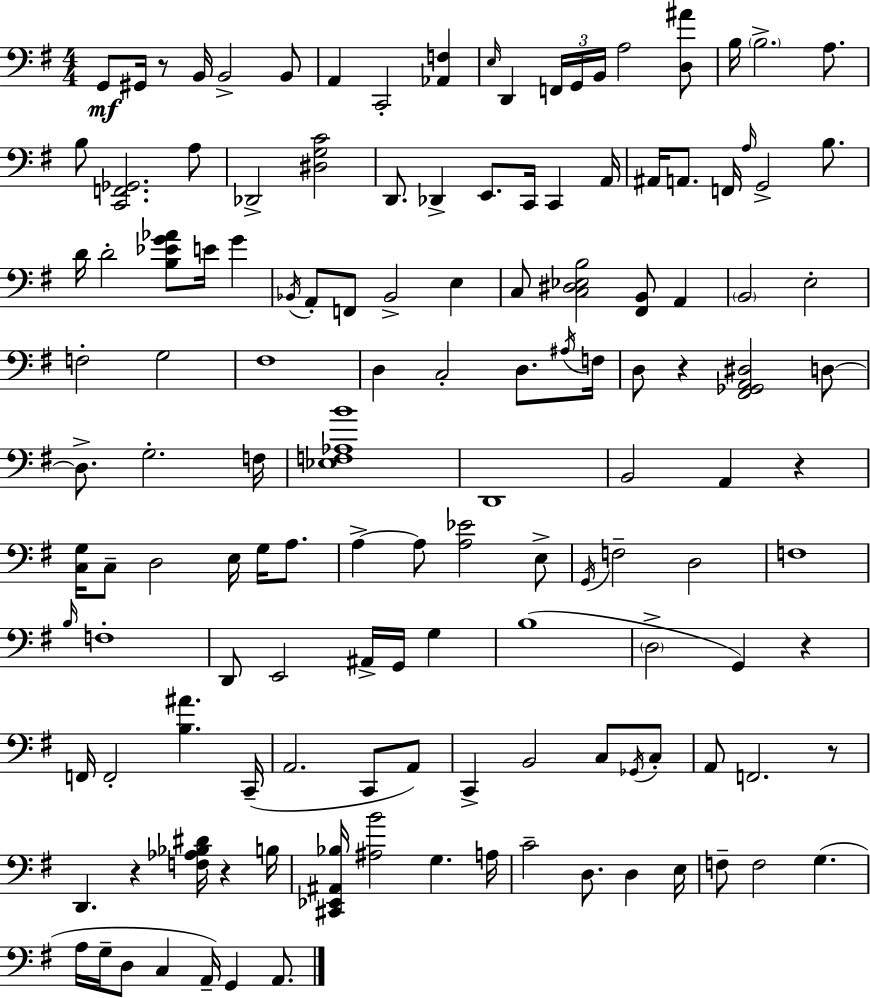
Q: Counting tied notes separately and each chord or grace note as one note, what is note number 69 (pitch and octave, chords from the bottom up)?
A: A2